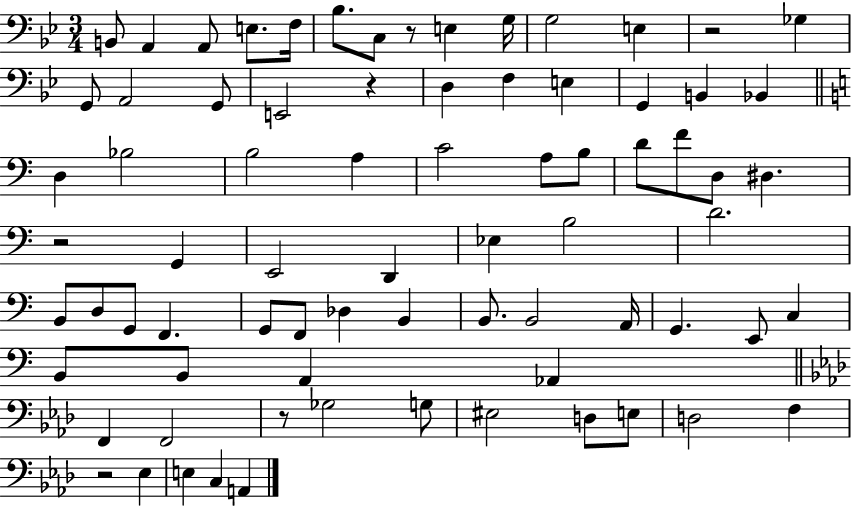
B2/e A2/q A2/e E3/e. F3/s Bb3/e. C3/e R/e E3/q G3/s G3/h E3/q R/h Gb3/q G2/e A2/h G2/e E2/h R/q D3/q F3/q E3/q G2/q B2/q Bb2/q D3/q Bb3/h B3/h A3/q C4/h A3/e B3/e D4/e F4/e D3/e D#3/q. R/h G2/q E2/h D2/q Eb3/q B3/h D4/h. B2/e D3/e G2/e F2/q. G2/e F2/e Db3/q B2/q B2/e. B2/h A2/s G2/q. E2/e C3/q B2/e B2/e A2/q Ab2/q F2/q F2/h R/e Gb3/h G3/e E#3/h D3/e E3/e D3/h F3/q R/h Eb3/q E3/q C3/q A2/q